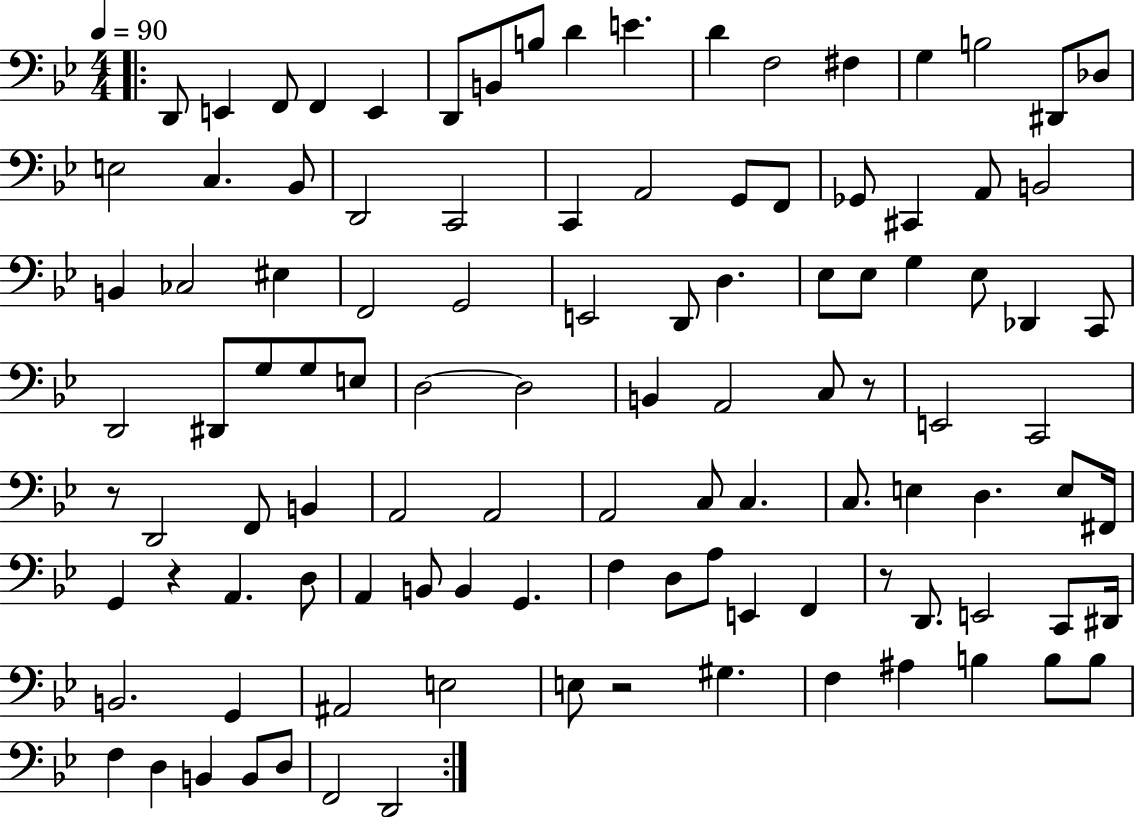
{
  \clef bass
  \numericTimeSignature
  \time 4/4
  \key bes \major
  \tempo 4 = 90
  \repeat volta 2 { \bar ".|:" d,8 e,4 f,8 f,4 e,4 | d,8 b,8 b8 d'4 e'4. | d'4 f2 fis4 | g4 b2 dis,8 des8 | \break e2 c4. bes,8 | d,2 c,2 | c,4 a,2 g,8 f,8 | ges,8 cis,4 a,8 b,2 | \break b,4 ces2 eis4 | f,2 g,2 | e,2 d,8 d4. | ees8 ees8 g4 ees8 des,4 c,8 | \break d,2 dis,8 g8 g8 e8 | d2~ d2 | b,4 a,2 c8 r8 | e,2 c,2 | \break r8 d,2 f,8 b,4 | a,2 a,2 | a,2 c8 c4. | c8. e4 d4. e8 fis,16 | \break g,4 r4 a,4. d8 | a,4 b,8 b,4 g,4. | f4 d8 a8 e,4 f,4 | r8 d,8. e,2 c,8 dis,16 | \break b,2. g,4 | ais,2 e2 | e8 r2 gis4. | f4 ais4 b4 b8 b8 | \break f4 d4 b,4 b,8 d8 | f,2 d,2 | }
}